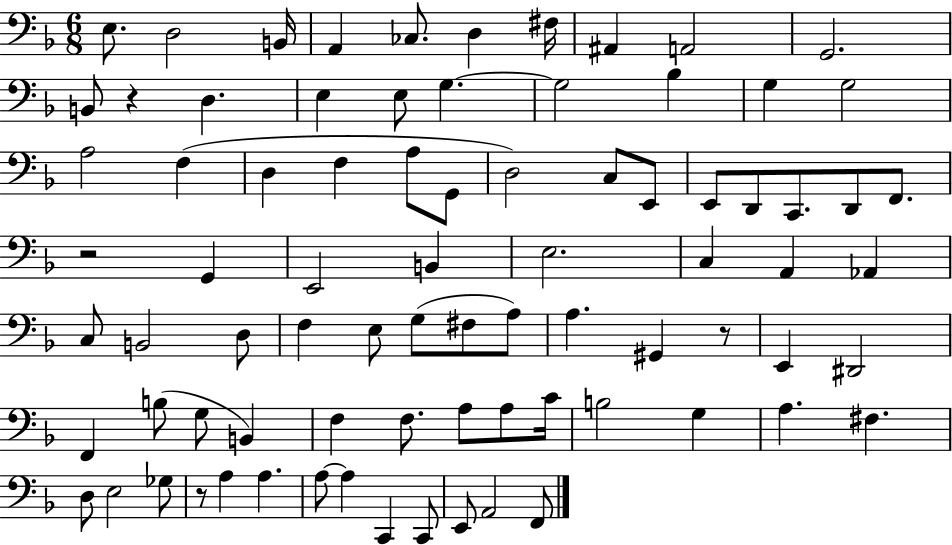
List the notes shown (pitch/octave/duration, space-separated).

E3/e. D3/h B2/s A2/q Cb3/e. D3/q F#3/s A#2/q A2/h G2/h. B2/e R/q D3/q. E3/q E3/e G3/q. G3/h Bb3/q G3/q G3/h A3/h F3/q D3/q F3/q A3/e G2/e D3/h C3/e E2/e E2/e D2/e C2/e. D2/e F2/e. R/h G2/q E2/h B2/q E3/h. C3/q A2/q Ab2/q C3/e B2/h D3/e F3/q E3/e G3/e F#3/e A3/e A3/q. G#2/q R/e E2/q D#2/h F2/q B3/e G3/e B2/q F3/q F3/e. A3/e A3/e C4/s B3/h G3/q A3/q. F#3/q. D3/e E3/h Gb3/e R/e A3/q A3/q. A3/e A3/q C2/q C2/e E2/e A2/h F2/e